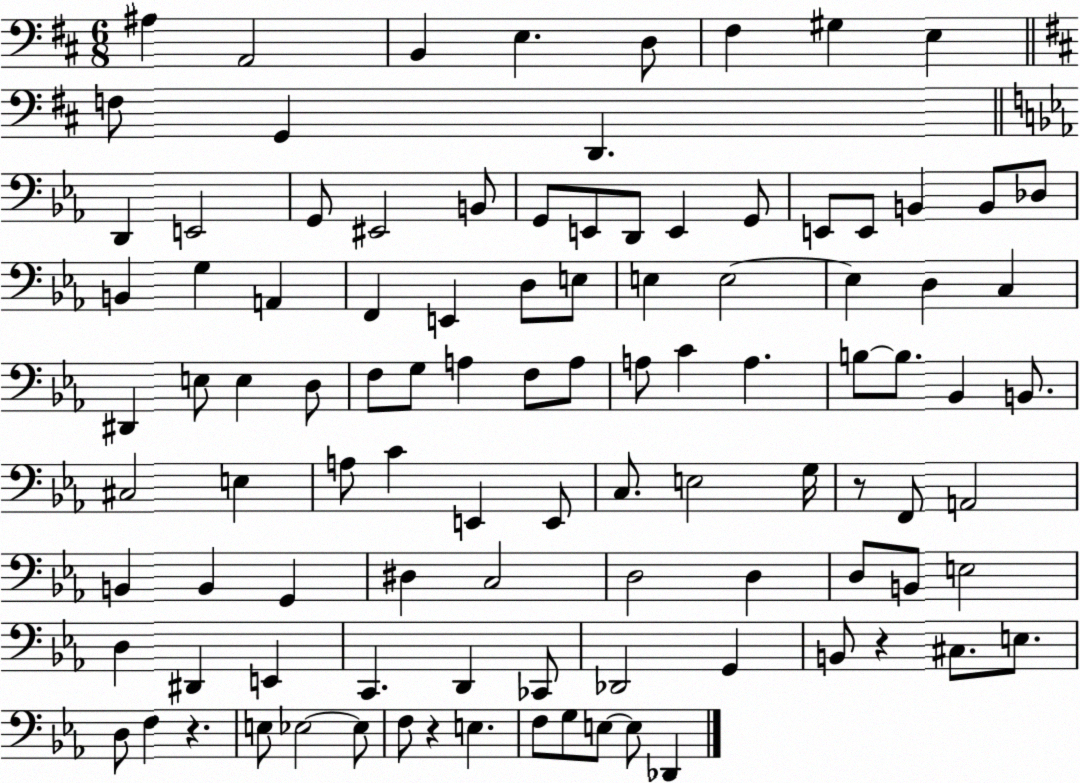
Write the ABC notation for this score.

X:1
T:
M:6/8
L:1/8
K:D clef=bass
^A,2 =A,,4 | B,,2 E,3 D, | F,2 ^G,2 E,2 ||
K:D clef=bass
=F, G,,2 D,,3 ||
K:Cm clef=bass
D,,2 =E,,4 | G,, ^E,,4 =B,, | G,, =E,, D,, =E,,2 G,, | =E,, =E,, =B,,2 =B,, _D, |
=B,,2 G,2 =A,,2 | F,,2 =E,,2 D, =E, | =E,2 =E,4- | =E,2 D,2 C,2 |
^D,,2 =E, =E,2 =D, | F, G, =A,2 F, =A, | =A, C2 =A,3 | =B,- =B,3/2 _B,,2 =B,,3/2 |
^C,4 =E,2 | =A, C2 =E,,2 =E,, | C,3/2 =E,4 G,/2 | z F,, =A,,4 |
=B,,2 =B,,2 G,,2 | ^D,2 C,4 | D,4 D,2 | D, =B,, =E,4 |
D,2 ^D,,2 =E,,2 | C,,3 D,,2 _C,, | _D,,4 G,,2 | =B,, z2 ^C,3/2 =E,3/2 |
D, F,2 z3 | =E, _E,4- _E, | F, z2 =E,3 | F, G, =E,- =E, _D,,2 |]